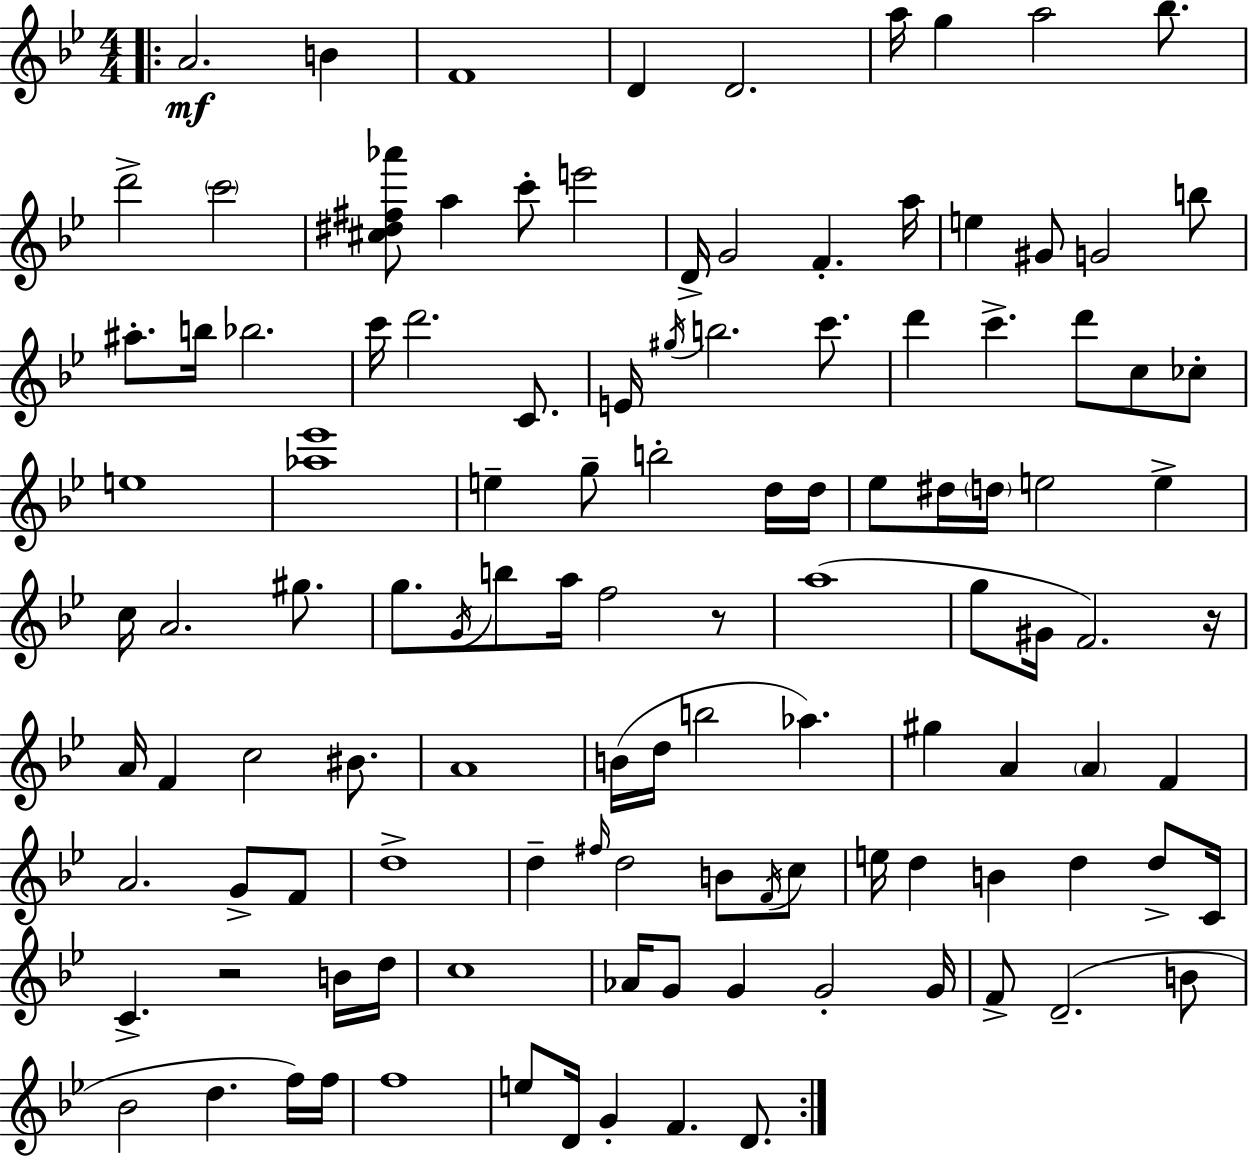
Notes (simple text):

A4/h. B4/q F4/w D4/q D4/h. A5/s G5/q A5/h Bb5/e. D6/h C6/h [C#5,D#5,F#5,Ab6]/e A5/q C6/e E6/h D4/s G4/h F4/q. A5/s E5/q G#4/e G4/h B5/e A#5/e. B5/s Bb5/h. C6/s D6/h. C4/e. E4/s {G#5/s} B5/h. C6/e. D6/q C6/q. D6/e C5/e Cb5/e E5/w [Ab5,Eb6]/w E5/q G5/e B5/h D5/s D5/s Eb5/e D#5/s D5/s E5/h E5/q C5/s A4/h. G#5/e. G5/e. {G4/s} B5/e A5/s F5/h R/e A5/w G5/e G#4/s F4/h. R/s A4/s F4/q C5/h B#4/e. A4/w B4/s D5/s B5/h Ab5/q. G#5/q A4/q A4/q F4/q A4/h. G4/e F4/e D5/w D5/q {F#5/s} D5/h B4/e {F4/s} C5/e E5/s D5/q B4/q D5/q D5/e C4/s C4/q. R/h B4/s D5/s C5/w Ab4/s G4/e G4/q G4/h G4/s F4/e D4/h. B4/e Bb4/h D5/q. F5/s F5/s F5/w E5/e D4/s G4/q F4/q. D4/e.